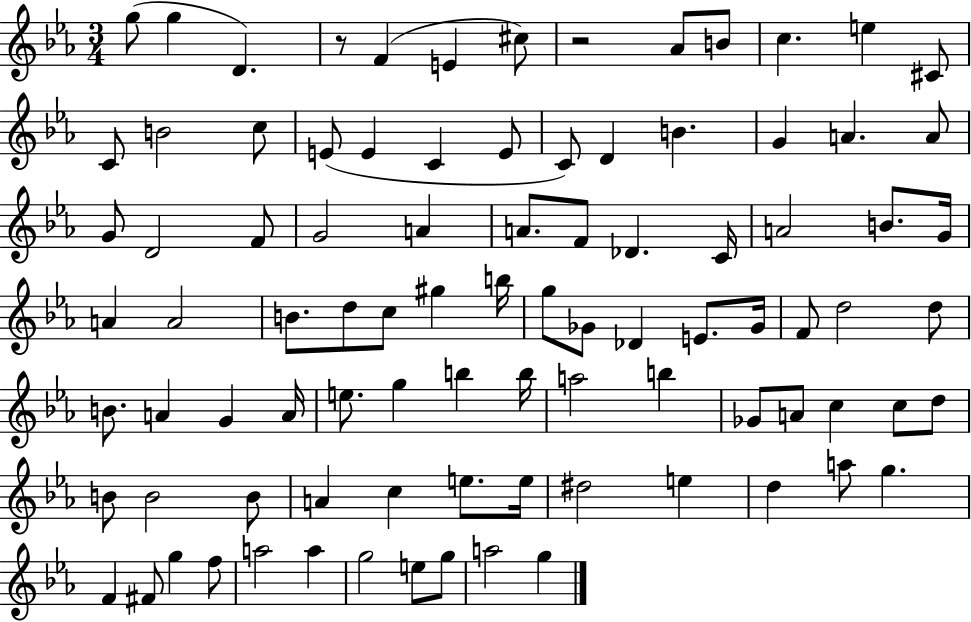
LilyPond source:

{
  \clef treble
  \numericTimeSignature
  \time 3/4
  \key ees \major
  g''8( g''4 d'4.) | r8 f'4( e'4 cis''8) | r2 aes'8 b'8 | c''4. e''4 cis'8 | \break c'8 b'2 c''8 | e'8( e'4 c'4 e'8 | c'8) d'4 b'4. | g'4 a'4. a'8 | \break g'8 d'2 f'8 | g'2 a'4 | a'8. f'8 des'4. c'16 | a'2 b'8. g'16 | \break a'4 a'2 | b'8. d''8 c''8 gis''4 b''16 | g''8 ges'8 des'4 e'8. ges'16 | f'8 d''2 d''8 | \break b'8. a'4 g'4 a'16 | e''8. g''4 b''4 b''16 | a''2 b''4 | ges'8 a'8 c''4 c''8 d''8 | \break b'8 b'2 b'8 | a'4 c''4 e''8. e''16 | dis''2 e''4 | d''4 a''8 g''4. | \break f'4 fis'8 g''4 f''8 | a''2 a''4 | g''2 e''8 g''8 | a''2 g''4 | \break \bar "|."
}